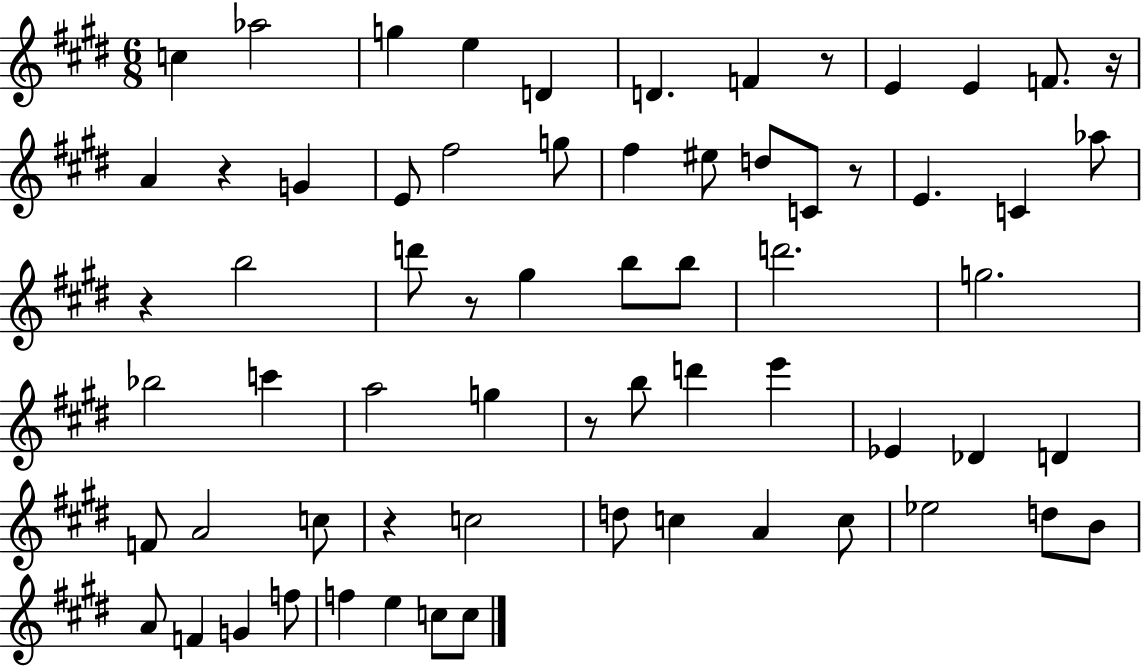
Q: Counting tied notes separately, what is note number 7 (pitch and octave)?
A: F4